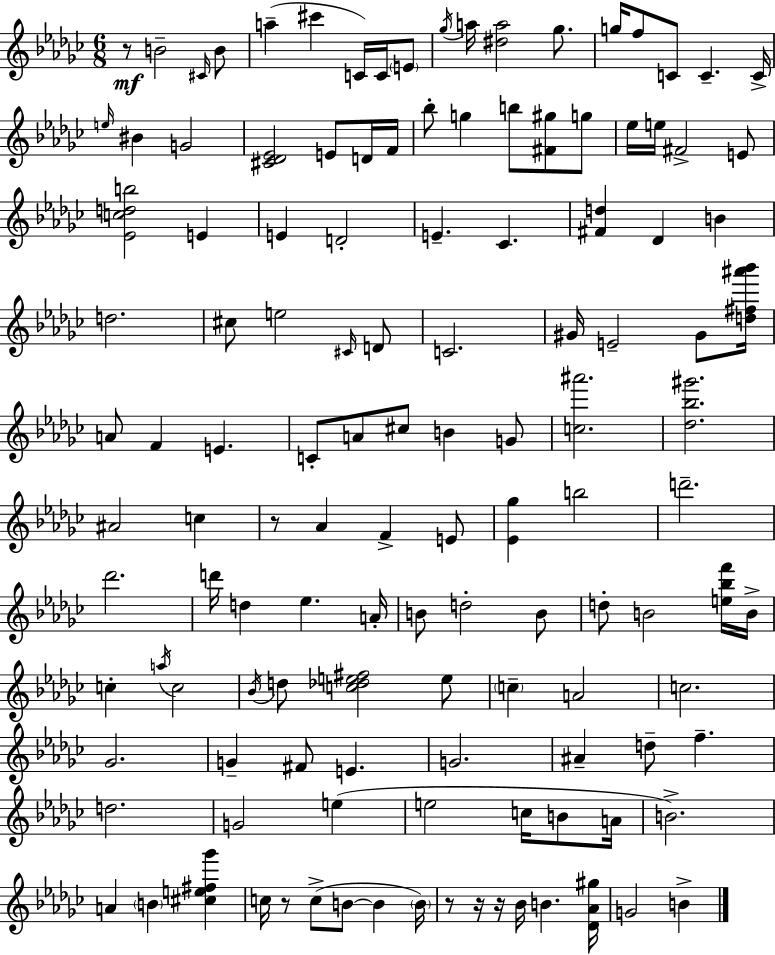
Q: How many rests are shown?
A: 6